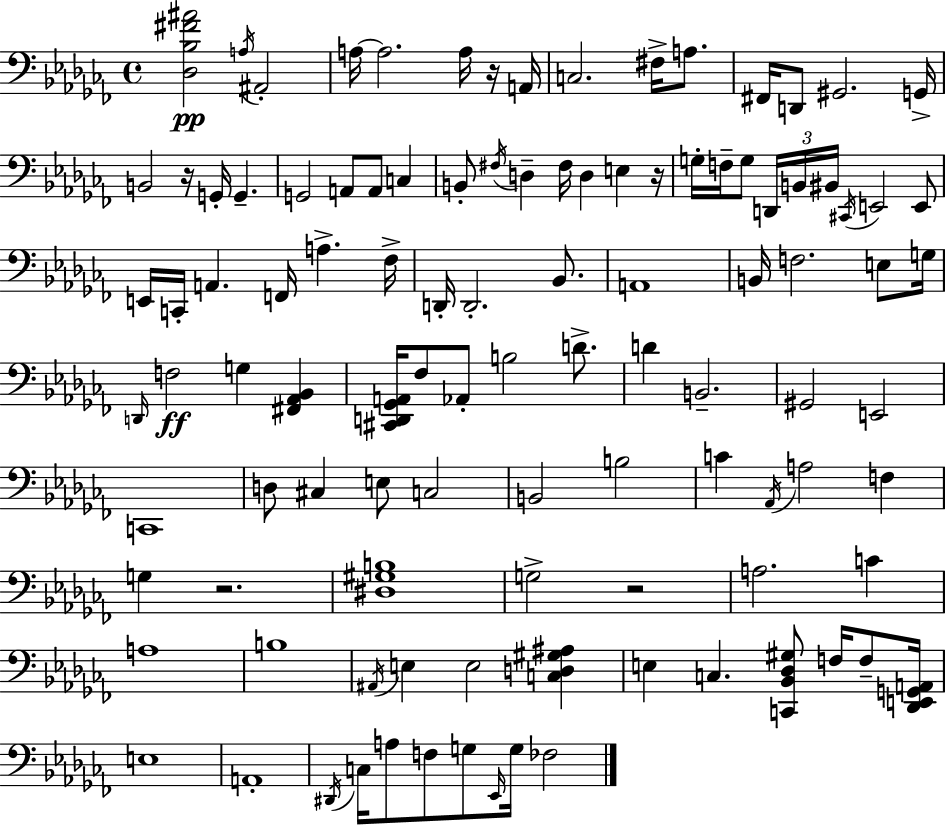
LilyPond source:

{
  \clef bass
  \time 4/4
  \defaultTimeSignature
  \key aes \minor
  <des bes fis' ais'>2\pp \acciaccatura { a16 } ais,2-. | a16~ a2. a16 r16 a,16 | c2. fis16-> a8. | fis,16 d,8 gis,2. g,16-> | \break b,2 r16 g,16-. g,4.-- | g,2 a,8 a,8 c4 | b,8-. \acciaccatura { fis16 } d4-- fis16 d4 e4 r16 | g16-. f16-- g8 \tuplet 3/2 { d,16 b,16 bis,16 } \acciaccatura { cis,16 } e,2 e,8 | \break e,16 c,16-. a,4. f,16 a4.-> fes16-> | d,16-. d,2.-. bes,8. | a,1 | b,16 f2. e8 g16 | \break \grace { d,16 }\ff f2 g4 <fis, aes, bes,>4 | <cis, d, ges, a,>16 fes8 aes,8-. b2 d'8.-> | d'4 b,2.-- | gis,2 e,2 | \break c,1 | d8 cis4 e8 c2 | b,2 b2 | c'4 \acciaccatura { aes,16 } a2 f4 | \break g4 r2. | <dis gis b>1 | g2-> r2 | a2. c'4 | \break a1 | b1 | \acciaccatura { ais,16 } e4 e2 <c d gis ais>4 | e4 c4. <c, bes, des gis>8 f16 f8-- <des, e, g, a,>16 | \break e1 | a,1-. | \acciaccatura { dis,16 } c16 a8 f8 g8 \grace { ees,16 } g16 fes2 | \bar "|."
}